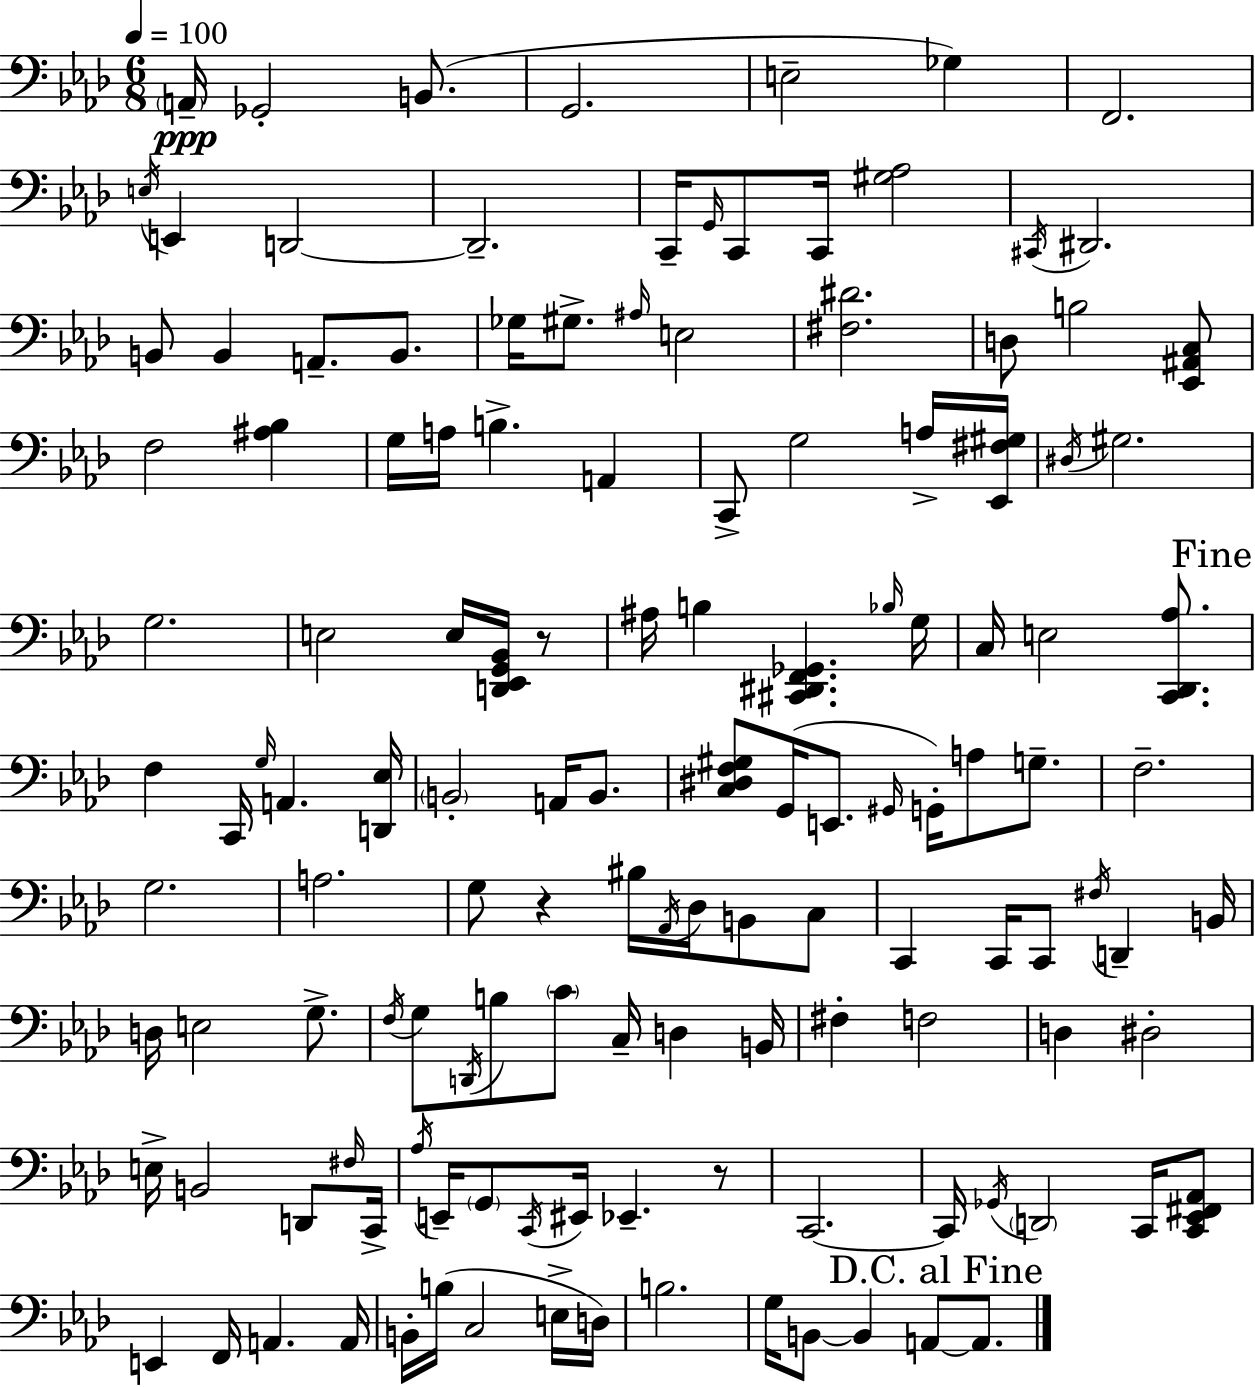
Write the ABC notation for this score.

X:1
T:
M:6/8
L:1/8
Q:1/4=100
K:Fm clef=bass
!ppp!!tenuto!=A,,/2 ._G,,4 (=B,,3/2 | G,,6 | !tenuto!=E,4 _G,2) | F,,6 |
{/=E,/2} =E,,2 =D,,4- | !tenuto!=D,,6 | !tenuto!C,,/2 {G,,/2} C,, C,,/2 [^G,A,]4 | {/^C,,/2} ^D,,6 |
=B,, =B,,2 !tenuto!=A,,3/2 =B,,3/2 | _G,/2 !accent!^G,3/2 {^A,/2} =E,4 | [^F,^D]6 | =D, =B,4 [E,,^A,,C,] |
F,4 [^A,B,]2 | G,/2 =A,/2 !accent!=B,3 =A,,2 | !accent!C,, G,4 !accent!=A,/2 [E,,^F,^G,]/2 | {/^D,/2} ^G,6 |
G,6 | =E,4 =E,/2 [=D,,_E,,G,,B,,]/2 z | ^A,/2 =B,2 [^C,,^D,,F,,_G,,]3 {_B,/2} =G,/2 | C,/2 =E,4 [C,,D,,A,]3/2 "^Fine"|
F,2 C,,/2 {G,/2} =A,,3 [=D,,E,]/2 | .=B,,4 =A,,/2 =B,,3/2 | [C,^D,F,^G,] (=G,,/2 =E,,3/2 {^G,,/2} .=G,,/2) =A, !tenuto!=G,3/2 | !tenuto!F,6 |
G,6 | =A,6 | G, z2 ^B,/2 {/A,,/2} D,/2 =B,, C, | C,,2 C,,/2 C,, {/^F,/2} !tenuto!=D,,2 =B,,/2 |
=D,/2 =E,4 !accent!G,3/2 | {/F,/2} G, {/=D,,/2} =B, C !tenuto!C,/2 =D,2 =B,,/2 | .^F,2 =F,4 | =D,2 .^D,4 |
!accent!=E,/2 =B,,4 =D,, {^F,/2} !accent!C,,/2 | {/A,/2} !tenuto!=E,,/2 G,, {/C,,/2} ^E,,/2 !tenuto!_E,,3 z | C,,6- | C,,/2 {/_G,,/2} =D,,4 C,,/2 [C,,E,,^F,,A,,] |
=E,,2 F,,/2 =A,,3 =A,,/2 | .=B,,/2 (=B,/2 C,4 !accent!=E,/2 =D,/2) | =B,6 | G,/2 =B,,- =B,,2 =A,,- =A,,3/2 "^D.C. al Fine"|]